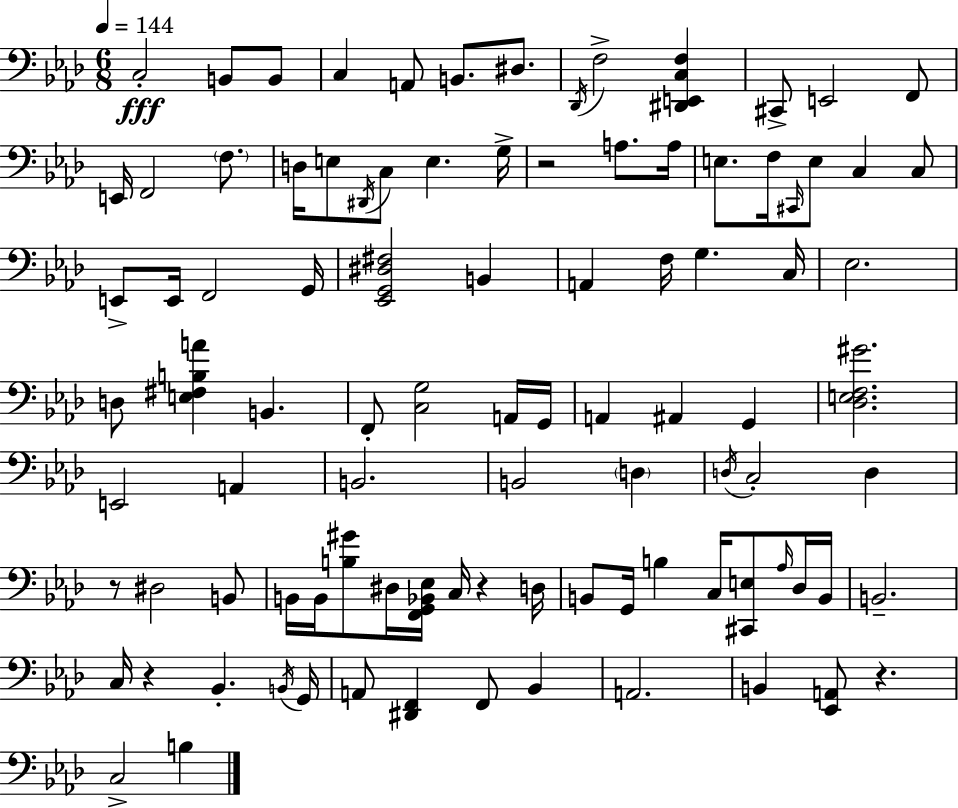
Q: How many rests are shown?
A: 5